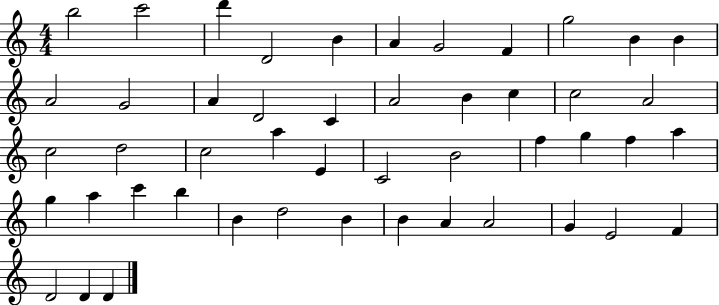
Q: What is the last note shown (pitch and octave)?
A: D4